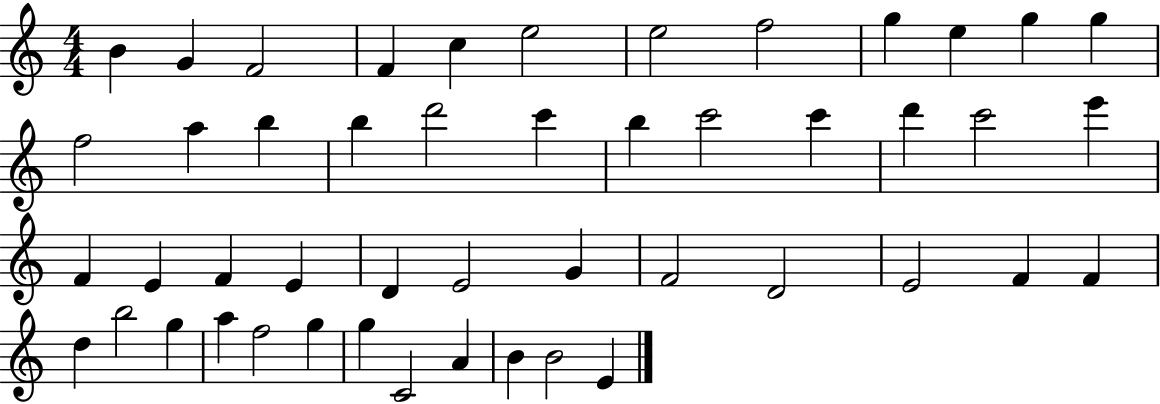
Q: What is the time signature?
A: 4/4